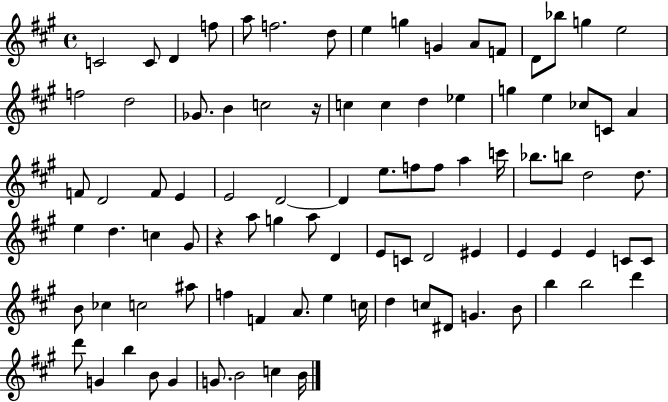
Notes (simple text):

C4/h C4/e D4/q F5/e A5/e F5/h. D5/e E5/q G5/q G4/q A4/e F4/e D4/e Bb5/e G5/q E5/h F5/h D5/h Gb4/e. B4/q C5/h R/s C5/q C5/q D5/q Eb5/q G5/q E5/q Cb5/e C4/e A4/q F4/e D4/h F4/e E4/q E4/h D4/h D4/q E5/e. F5/e F5/e A5/q C6/s Bb5/e. B5/e D5/h D5/e. E5/q D5/q. C5/q G#4/e R/q A5/e G5/q A5/e D4/q E4/e C4/e D4/h E#4/q E4/q E4/q E4/q C4/e C4/e B4/e Cb5/q C5/h A#5/e F5/q F4/q A4/e. E5/q C5/s D5/q C5/e D#4/e G4/q. B4/e B5/q B5/h D6/q D6/e G4/q B5/q B4/e G4/q G4/e. B4/h C5/q B4/s